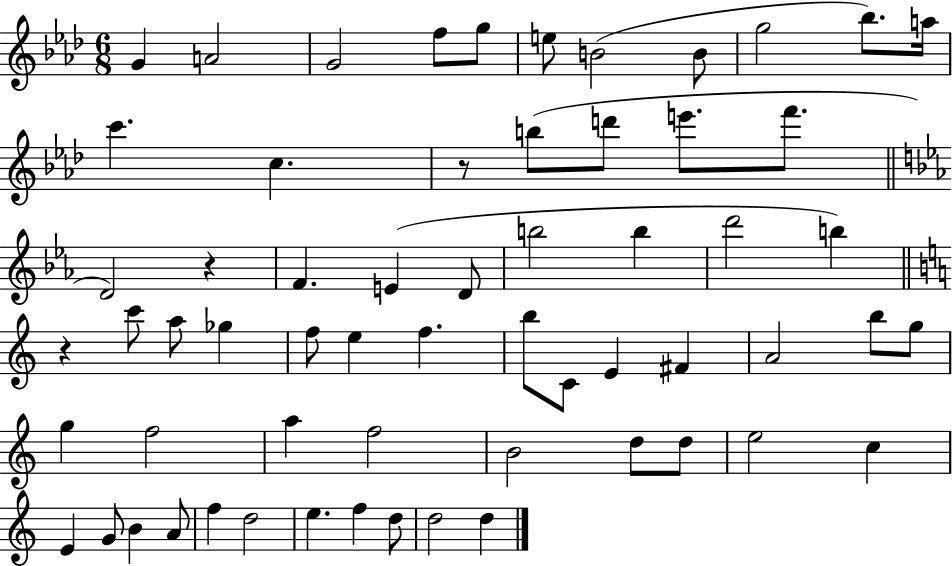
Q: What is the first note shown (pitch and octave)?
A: G4